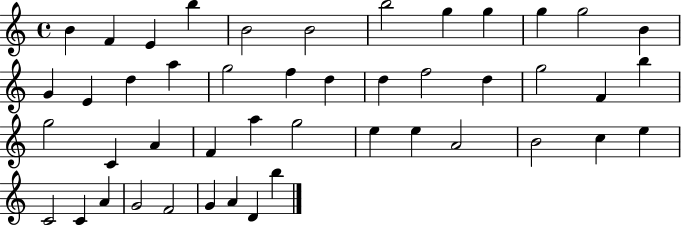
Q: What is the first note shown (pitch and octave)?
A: B4